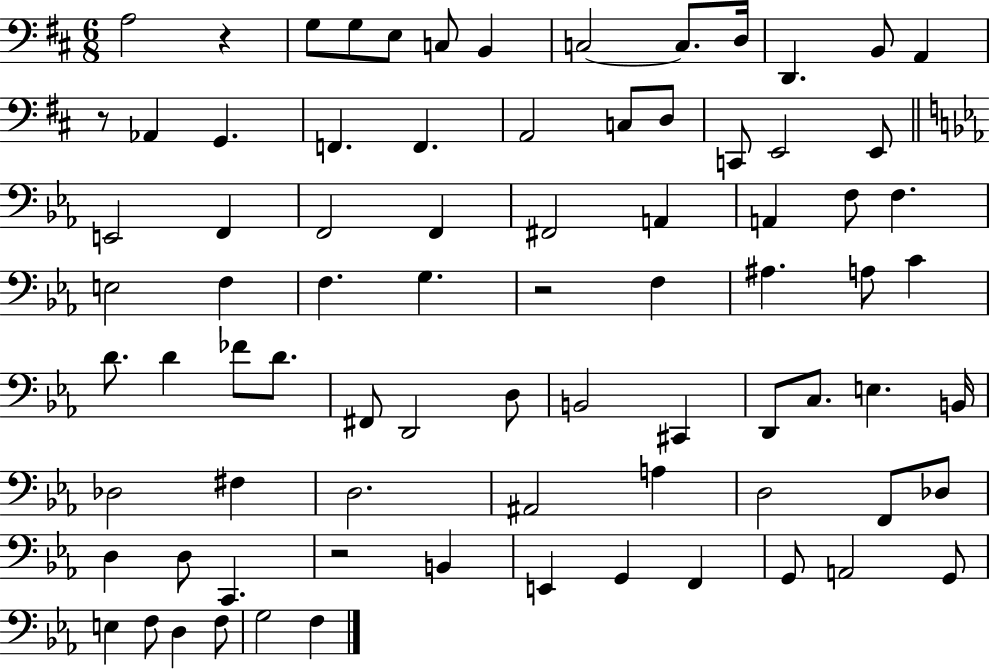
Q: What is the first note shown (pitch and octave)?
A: A3